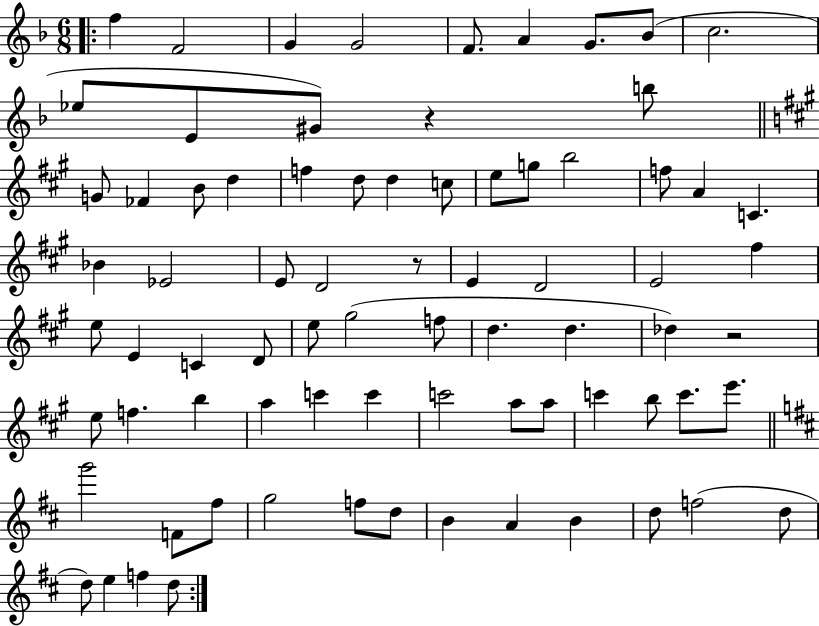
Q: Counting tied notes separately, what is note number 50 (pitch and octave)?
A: C6